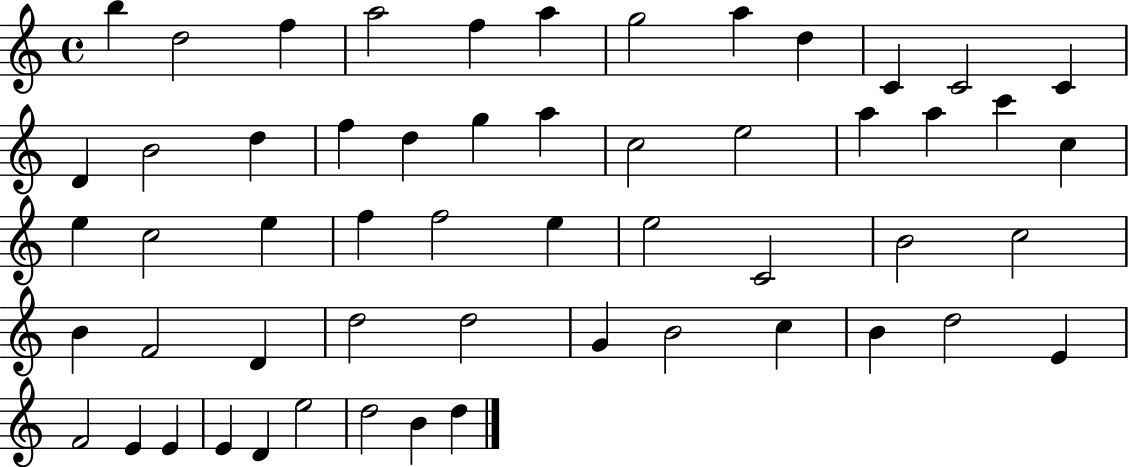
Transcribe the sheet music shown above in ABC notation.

X:1
T:
M:C
L:1/8
K:C
b2 d4 f2 | a4 f2 a2 | g4 a2 d2 | C2 C4 C2 |
D2 B4 d2 | f2 d2 g2 a2 | c4 e4 | a2 a2 c'2 c2 |
e2 c4 e2 | f2 f4 e2 | e4 C4 | B4 c4 |
B2 F4 D2 | d4 d4 | G2 B4 c2 | B2 d4 E2 |
F4 E2 E2 | E2 D2 e4 | d4 B2 d2 |]